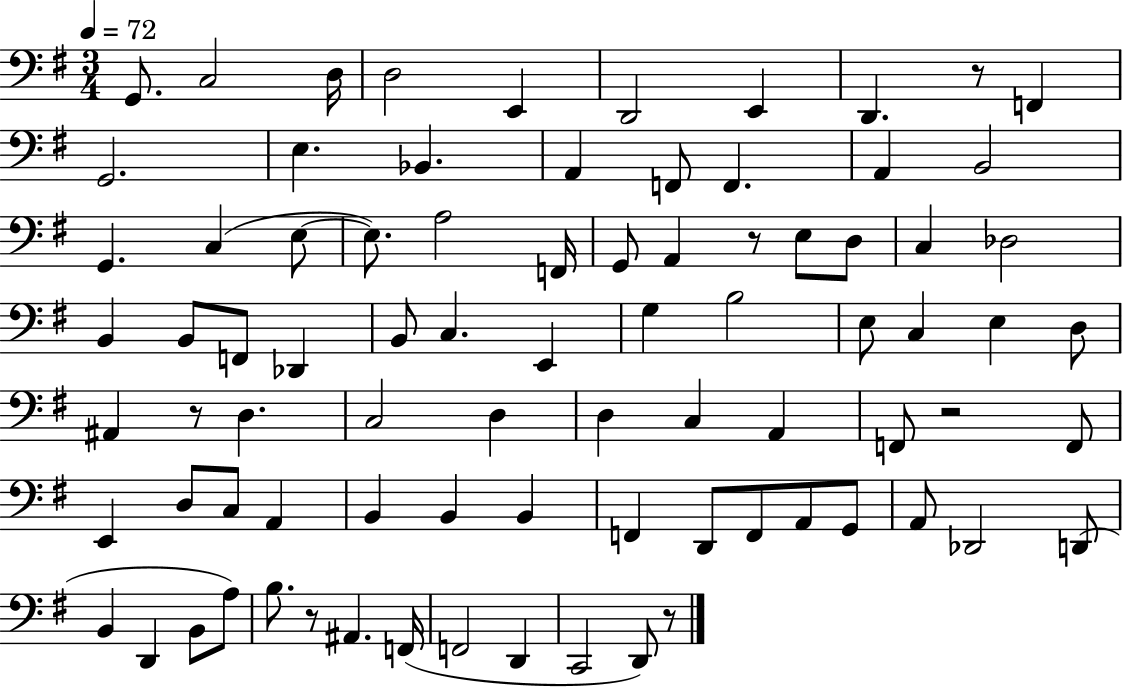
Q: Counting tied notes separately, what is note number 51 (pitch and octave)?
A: F2